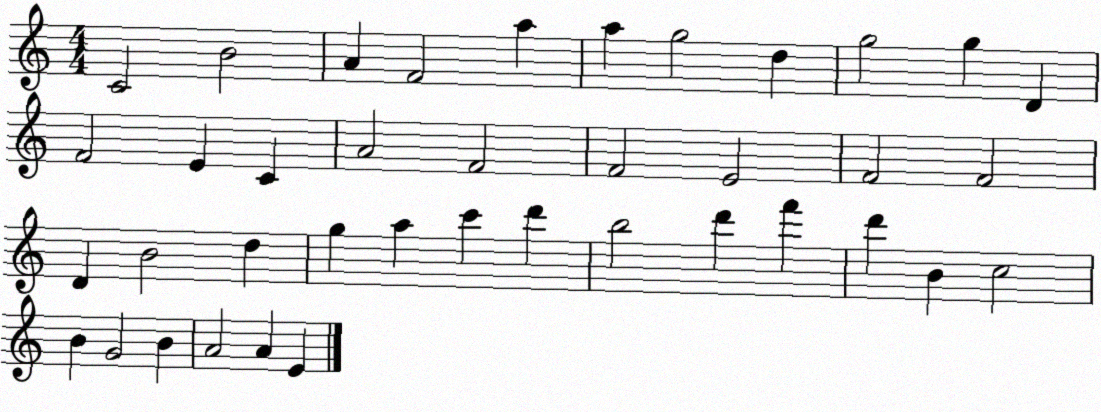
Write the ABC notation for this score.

X:1
T:
M:4/4
L:1/8
K:C
C4 B4 | A2 F4 a2 | a2 g4 d2 | g4 g2 D2 |
F4 E2 C2 | A4 F4 | F4 E4 | F4 F4 |
D2 B4 d2 | g2 a2 c'2 d'2 | b4 d'2 f'2 | d'2 B2 c4 |
B2 G4 B2 | A4 A2 E2 |]